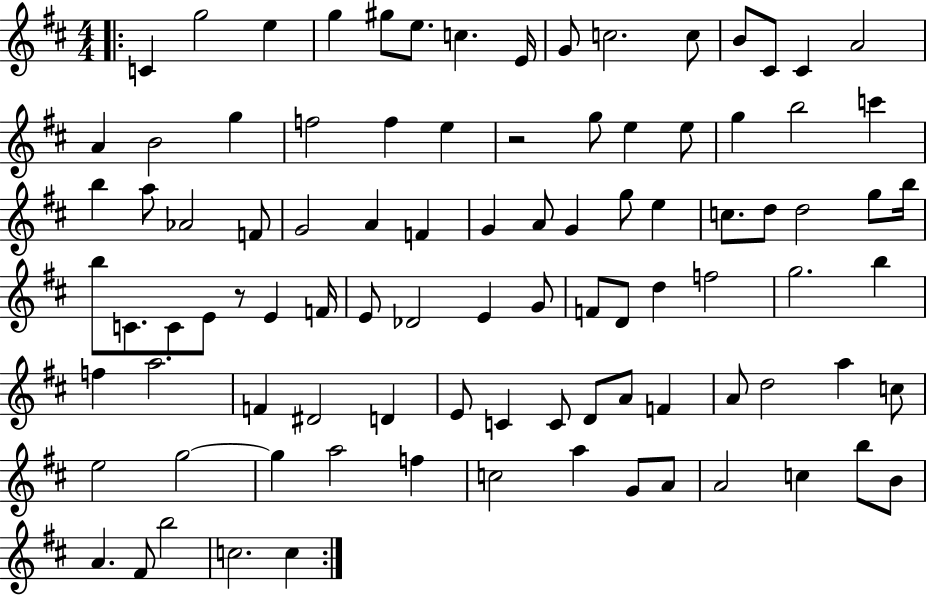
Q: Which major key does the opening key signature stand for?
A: D major